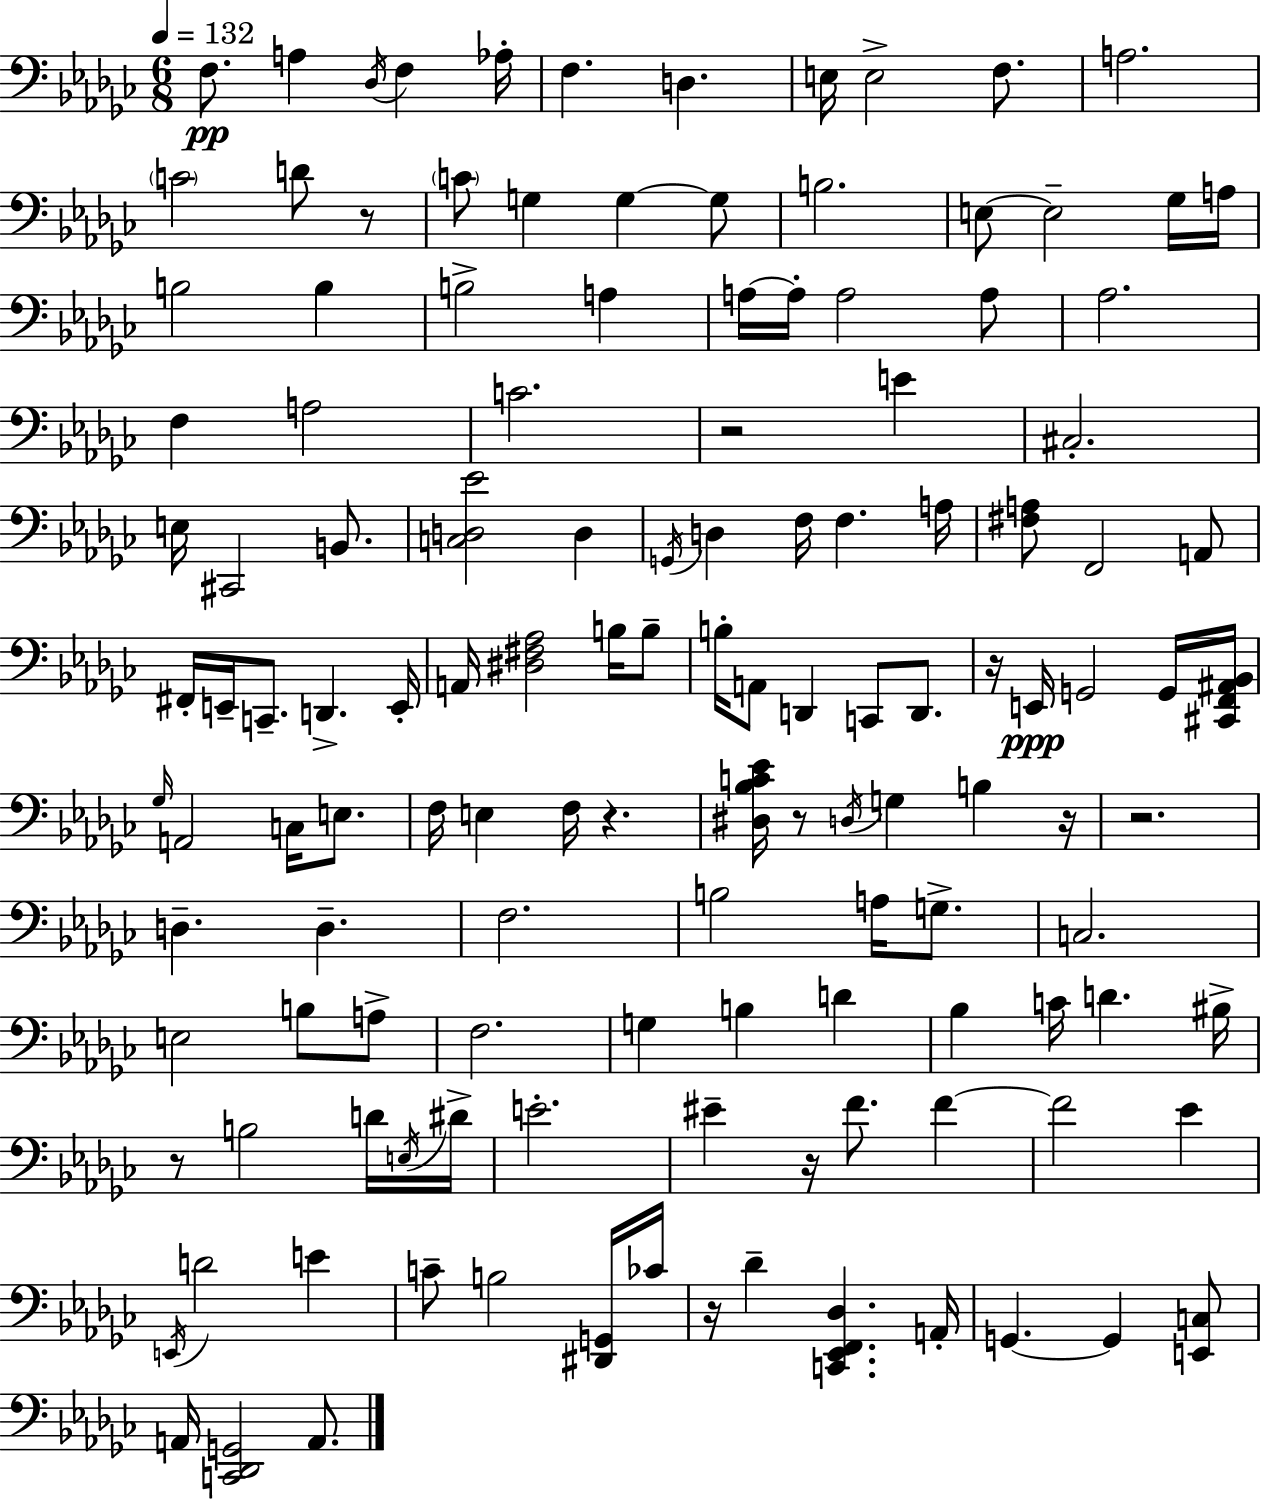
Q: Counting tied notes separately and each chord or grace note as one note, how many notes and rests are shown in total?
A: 132